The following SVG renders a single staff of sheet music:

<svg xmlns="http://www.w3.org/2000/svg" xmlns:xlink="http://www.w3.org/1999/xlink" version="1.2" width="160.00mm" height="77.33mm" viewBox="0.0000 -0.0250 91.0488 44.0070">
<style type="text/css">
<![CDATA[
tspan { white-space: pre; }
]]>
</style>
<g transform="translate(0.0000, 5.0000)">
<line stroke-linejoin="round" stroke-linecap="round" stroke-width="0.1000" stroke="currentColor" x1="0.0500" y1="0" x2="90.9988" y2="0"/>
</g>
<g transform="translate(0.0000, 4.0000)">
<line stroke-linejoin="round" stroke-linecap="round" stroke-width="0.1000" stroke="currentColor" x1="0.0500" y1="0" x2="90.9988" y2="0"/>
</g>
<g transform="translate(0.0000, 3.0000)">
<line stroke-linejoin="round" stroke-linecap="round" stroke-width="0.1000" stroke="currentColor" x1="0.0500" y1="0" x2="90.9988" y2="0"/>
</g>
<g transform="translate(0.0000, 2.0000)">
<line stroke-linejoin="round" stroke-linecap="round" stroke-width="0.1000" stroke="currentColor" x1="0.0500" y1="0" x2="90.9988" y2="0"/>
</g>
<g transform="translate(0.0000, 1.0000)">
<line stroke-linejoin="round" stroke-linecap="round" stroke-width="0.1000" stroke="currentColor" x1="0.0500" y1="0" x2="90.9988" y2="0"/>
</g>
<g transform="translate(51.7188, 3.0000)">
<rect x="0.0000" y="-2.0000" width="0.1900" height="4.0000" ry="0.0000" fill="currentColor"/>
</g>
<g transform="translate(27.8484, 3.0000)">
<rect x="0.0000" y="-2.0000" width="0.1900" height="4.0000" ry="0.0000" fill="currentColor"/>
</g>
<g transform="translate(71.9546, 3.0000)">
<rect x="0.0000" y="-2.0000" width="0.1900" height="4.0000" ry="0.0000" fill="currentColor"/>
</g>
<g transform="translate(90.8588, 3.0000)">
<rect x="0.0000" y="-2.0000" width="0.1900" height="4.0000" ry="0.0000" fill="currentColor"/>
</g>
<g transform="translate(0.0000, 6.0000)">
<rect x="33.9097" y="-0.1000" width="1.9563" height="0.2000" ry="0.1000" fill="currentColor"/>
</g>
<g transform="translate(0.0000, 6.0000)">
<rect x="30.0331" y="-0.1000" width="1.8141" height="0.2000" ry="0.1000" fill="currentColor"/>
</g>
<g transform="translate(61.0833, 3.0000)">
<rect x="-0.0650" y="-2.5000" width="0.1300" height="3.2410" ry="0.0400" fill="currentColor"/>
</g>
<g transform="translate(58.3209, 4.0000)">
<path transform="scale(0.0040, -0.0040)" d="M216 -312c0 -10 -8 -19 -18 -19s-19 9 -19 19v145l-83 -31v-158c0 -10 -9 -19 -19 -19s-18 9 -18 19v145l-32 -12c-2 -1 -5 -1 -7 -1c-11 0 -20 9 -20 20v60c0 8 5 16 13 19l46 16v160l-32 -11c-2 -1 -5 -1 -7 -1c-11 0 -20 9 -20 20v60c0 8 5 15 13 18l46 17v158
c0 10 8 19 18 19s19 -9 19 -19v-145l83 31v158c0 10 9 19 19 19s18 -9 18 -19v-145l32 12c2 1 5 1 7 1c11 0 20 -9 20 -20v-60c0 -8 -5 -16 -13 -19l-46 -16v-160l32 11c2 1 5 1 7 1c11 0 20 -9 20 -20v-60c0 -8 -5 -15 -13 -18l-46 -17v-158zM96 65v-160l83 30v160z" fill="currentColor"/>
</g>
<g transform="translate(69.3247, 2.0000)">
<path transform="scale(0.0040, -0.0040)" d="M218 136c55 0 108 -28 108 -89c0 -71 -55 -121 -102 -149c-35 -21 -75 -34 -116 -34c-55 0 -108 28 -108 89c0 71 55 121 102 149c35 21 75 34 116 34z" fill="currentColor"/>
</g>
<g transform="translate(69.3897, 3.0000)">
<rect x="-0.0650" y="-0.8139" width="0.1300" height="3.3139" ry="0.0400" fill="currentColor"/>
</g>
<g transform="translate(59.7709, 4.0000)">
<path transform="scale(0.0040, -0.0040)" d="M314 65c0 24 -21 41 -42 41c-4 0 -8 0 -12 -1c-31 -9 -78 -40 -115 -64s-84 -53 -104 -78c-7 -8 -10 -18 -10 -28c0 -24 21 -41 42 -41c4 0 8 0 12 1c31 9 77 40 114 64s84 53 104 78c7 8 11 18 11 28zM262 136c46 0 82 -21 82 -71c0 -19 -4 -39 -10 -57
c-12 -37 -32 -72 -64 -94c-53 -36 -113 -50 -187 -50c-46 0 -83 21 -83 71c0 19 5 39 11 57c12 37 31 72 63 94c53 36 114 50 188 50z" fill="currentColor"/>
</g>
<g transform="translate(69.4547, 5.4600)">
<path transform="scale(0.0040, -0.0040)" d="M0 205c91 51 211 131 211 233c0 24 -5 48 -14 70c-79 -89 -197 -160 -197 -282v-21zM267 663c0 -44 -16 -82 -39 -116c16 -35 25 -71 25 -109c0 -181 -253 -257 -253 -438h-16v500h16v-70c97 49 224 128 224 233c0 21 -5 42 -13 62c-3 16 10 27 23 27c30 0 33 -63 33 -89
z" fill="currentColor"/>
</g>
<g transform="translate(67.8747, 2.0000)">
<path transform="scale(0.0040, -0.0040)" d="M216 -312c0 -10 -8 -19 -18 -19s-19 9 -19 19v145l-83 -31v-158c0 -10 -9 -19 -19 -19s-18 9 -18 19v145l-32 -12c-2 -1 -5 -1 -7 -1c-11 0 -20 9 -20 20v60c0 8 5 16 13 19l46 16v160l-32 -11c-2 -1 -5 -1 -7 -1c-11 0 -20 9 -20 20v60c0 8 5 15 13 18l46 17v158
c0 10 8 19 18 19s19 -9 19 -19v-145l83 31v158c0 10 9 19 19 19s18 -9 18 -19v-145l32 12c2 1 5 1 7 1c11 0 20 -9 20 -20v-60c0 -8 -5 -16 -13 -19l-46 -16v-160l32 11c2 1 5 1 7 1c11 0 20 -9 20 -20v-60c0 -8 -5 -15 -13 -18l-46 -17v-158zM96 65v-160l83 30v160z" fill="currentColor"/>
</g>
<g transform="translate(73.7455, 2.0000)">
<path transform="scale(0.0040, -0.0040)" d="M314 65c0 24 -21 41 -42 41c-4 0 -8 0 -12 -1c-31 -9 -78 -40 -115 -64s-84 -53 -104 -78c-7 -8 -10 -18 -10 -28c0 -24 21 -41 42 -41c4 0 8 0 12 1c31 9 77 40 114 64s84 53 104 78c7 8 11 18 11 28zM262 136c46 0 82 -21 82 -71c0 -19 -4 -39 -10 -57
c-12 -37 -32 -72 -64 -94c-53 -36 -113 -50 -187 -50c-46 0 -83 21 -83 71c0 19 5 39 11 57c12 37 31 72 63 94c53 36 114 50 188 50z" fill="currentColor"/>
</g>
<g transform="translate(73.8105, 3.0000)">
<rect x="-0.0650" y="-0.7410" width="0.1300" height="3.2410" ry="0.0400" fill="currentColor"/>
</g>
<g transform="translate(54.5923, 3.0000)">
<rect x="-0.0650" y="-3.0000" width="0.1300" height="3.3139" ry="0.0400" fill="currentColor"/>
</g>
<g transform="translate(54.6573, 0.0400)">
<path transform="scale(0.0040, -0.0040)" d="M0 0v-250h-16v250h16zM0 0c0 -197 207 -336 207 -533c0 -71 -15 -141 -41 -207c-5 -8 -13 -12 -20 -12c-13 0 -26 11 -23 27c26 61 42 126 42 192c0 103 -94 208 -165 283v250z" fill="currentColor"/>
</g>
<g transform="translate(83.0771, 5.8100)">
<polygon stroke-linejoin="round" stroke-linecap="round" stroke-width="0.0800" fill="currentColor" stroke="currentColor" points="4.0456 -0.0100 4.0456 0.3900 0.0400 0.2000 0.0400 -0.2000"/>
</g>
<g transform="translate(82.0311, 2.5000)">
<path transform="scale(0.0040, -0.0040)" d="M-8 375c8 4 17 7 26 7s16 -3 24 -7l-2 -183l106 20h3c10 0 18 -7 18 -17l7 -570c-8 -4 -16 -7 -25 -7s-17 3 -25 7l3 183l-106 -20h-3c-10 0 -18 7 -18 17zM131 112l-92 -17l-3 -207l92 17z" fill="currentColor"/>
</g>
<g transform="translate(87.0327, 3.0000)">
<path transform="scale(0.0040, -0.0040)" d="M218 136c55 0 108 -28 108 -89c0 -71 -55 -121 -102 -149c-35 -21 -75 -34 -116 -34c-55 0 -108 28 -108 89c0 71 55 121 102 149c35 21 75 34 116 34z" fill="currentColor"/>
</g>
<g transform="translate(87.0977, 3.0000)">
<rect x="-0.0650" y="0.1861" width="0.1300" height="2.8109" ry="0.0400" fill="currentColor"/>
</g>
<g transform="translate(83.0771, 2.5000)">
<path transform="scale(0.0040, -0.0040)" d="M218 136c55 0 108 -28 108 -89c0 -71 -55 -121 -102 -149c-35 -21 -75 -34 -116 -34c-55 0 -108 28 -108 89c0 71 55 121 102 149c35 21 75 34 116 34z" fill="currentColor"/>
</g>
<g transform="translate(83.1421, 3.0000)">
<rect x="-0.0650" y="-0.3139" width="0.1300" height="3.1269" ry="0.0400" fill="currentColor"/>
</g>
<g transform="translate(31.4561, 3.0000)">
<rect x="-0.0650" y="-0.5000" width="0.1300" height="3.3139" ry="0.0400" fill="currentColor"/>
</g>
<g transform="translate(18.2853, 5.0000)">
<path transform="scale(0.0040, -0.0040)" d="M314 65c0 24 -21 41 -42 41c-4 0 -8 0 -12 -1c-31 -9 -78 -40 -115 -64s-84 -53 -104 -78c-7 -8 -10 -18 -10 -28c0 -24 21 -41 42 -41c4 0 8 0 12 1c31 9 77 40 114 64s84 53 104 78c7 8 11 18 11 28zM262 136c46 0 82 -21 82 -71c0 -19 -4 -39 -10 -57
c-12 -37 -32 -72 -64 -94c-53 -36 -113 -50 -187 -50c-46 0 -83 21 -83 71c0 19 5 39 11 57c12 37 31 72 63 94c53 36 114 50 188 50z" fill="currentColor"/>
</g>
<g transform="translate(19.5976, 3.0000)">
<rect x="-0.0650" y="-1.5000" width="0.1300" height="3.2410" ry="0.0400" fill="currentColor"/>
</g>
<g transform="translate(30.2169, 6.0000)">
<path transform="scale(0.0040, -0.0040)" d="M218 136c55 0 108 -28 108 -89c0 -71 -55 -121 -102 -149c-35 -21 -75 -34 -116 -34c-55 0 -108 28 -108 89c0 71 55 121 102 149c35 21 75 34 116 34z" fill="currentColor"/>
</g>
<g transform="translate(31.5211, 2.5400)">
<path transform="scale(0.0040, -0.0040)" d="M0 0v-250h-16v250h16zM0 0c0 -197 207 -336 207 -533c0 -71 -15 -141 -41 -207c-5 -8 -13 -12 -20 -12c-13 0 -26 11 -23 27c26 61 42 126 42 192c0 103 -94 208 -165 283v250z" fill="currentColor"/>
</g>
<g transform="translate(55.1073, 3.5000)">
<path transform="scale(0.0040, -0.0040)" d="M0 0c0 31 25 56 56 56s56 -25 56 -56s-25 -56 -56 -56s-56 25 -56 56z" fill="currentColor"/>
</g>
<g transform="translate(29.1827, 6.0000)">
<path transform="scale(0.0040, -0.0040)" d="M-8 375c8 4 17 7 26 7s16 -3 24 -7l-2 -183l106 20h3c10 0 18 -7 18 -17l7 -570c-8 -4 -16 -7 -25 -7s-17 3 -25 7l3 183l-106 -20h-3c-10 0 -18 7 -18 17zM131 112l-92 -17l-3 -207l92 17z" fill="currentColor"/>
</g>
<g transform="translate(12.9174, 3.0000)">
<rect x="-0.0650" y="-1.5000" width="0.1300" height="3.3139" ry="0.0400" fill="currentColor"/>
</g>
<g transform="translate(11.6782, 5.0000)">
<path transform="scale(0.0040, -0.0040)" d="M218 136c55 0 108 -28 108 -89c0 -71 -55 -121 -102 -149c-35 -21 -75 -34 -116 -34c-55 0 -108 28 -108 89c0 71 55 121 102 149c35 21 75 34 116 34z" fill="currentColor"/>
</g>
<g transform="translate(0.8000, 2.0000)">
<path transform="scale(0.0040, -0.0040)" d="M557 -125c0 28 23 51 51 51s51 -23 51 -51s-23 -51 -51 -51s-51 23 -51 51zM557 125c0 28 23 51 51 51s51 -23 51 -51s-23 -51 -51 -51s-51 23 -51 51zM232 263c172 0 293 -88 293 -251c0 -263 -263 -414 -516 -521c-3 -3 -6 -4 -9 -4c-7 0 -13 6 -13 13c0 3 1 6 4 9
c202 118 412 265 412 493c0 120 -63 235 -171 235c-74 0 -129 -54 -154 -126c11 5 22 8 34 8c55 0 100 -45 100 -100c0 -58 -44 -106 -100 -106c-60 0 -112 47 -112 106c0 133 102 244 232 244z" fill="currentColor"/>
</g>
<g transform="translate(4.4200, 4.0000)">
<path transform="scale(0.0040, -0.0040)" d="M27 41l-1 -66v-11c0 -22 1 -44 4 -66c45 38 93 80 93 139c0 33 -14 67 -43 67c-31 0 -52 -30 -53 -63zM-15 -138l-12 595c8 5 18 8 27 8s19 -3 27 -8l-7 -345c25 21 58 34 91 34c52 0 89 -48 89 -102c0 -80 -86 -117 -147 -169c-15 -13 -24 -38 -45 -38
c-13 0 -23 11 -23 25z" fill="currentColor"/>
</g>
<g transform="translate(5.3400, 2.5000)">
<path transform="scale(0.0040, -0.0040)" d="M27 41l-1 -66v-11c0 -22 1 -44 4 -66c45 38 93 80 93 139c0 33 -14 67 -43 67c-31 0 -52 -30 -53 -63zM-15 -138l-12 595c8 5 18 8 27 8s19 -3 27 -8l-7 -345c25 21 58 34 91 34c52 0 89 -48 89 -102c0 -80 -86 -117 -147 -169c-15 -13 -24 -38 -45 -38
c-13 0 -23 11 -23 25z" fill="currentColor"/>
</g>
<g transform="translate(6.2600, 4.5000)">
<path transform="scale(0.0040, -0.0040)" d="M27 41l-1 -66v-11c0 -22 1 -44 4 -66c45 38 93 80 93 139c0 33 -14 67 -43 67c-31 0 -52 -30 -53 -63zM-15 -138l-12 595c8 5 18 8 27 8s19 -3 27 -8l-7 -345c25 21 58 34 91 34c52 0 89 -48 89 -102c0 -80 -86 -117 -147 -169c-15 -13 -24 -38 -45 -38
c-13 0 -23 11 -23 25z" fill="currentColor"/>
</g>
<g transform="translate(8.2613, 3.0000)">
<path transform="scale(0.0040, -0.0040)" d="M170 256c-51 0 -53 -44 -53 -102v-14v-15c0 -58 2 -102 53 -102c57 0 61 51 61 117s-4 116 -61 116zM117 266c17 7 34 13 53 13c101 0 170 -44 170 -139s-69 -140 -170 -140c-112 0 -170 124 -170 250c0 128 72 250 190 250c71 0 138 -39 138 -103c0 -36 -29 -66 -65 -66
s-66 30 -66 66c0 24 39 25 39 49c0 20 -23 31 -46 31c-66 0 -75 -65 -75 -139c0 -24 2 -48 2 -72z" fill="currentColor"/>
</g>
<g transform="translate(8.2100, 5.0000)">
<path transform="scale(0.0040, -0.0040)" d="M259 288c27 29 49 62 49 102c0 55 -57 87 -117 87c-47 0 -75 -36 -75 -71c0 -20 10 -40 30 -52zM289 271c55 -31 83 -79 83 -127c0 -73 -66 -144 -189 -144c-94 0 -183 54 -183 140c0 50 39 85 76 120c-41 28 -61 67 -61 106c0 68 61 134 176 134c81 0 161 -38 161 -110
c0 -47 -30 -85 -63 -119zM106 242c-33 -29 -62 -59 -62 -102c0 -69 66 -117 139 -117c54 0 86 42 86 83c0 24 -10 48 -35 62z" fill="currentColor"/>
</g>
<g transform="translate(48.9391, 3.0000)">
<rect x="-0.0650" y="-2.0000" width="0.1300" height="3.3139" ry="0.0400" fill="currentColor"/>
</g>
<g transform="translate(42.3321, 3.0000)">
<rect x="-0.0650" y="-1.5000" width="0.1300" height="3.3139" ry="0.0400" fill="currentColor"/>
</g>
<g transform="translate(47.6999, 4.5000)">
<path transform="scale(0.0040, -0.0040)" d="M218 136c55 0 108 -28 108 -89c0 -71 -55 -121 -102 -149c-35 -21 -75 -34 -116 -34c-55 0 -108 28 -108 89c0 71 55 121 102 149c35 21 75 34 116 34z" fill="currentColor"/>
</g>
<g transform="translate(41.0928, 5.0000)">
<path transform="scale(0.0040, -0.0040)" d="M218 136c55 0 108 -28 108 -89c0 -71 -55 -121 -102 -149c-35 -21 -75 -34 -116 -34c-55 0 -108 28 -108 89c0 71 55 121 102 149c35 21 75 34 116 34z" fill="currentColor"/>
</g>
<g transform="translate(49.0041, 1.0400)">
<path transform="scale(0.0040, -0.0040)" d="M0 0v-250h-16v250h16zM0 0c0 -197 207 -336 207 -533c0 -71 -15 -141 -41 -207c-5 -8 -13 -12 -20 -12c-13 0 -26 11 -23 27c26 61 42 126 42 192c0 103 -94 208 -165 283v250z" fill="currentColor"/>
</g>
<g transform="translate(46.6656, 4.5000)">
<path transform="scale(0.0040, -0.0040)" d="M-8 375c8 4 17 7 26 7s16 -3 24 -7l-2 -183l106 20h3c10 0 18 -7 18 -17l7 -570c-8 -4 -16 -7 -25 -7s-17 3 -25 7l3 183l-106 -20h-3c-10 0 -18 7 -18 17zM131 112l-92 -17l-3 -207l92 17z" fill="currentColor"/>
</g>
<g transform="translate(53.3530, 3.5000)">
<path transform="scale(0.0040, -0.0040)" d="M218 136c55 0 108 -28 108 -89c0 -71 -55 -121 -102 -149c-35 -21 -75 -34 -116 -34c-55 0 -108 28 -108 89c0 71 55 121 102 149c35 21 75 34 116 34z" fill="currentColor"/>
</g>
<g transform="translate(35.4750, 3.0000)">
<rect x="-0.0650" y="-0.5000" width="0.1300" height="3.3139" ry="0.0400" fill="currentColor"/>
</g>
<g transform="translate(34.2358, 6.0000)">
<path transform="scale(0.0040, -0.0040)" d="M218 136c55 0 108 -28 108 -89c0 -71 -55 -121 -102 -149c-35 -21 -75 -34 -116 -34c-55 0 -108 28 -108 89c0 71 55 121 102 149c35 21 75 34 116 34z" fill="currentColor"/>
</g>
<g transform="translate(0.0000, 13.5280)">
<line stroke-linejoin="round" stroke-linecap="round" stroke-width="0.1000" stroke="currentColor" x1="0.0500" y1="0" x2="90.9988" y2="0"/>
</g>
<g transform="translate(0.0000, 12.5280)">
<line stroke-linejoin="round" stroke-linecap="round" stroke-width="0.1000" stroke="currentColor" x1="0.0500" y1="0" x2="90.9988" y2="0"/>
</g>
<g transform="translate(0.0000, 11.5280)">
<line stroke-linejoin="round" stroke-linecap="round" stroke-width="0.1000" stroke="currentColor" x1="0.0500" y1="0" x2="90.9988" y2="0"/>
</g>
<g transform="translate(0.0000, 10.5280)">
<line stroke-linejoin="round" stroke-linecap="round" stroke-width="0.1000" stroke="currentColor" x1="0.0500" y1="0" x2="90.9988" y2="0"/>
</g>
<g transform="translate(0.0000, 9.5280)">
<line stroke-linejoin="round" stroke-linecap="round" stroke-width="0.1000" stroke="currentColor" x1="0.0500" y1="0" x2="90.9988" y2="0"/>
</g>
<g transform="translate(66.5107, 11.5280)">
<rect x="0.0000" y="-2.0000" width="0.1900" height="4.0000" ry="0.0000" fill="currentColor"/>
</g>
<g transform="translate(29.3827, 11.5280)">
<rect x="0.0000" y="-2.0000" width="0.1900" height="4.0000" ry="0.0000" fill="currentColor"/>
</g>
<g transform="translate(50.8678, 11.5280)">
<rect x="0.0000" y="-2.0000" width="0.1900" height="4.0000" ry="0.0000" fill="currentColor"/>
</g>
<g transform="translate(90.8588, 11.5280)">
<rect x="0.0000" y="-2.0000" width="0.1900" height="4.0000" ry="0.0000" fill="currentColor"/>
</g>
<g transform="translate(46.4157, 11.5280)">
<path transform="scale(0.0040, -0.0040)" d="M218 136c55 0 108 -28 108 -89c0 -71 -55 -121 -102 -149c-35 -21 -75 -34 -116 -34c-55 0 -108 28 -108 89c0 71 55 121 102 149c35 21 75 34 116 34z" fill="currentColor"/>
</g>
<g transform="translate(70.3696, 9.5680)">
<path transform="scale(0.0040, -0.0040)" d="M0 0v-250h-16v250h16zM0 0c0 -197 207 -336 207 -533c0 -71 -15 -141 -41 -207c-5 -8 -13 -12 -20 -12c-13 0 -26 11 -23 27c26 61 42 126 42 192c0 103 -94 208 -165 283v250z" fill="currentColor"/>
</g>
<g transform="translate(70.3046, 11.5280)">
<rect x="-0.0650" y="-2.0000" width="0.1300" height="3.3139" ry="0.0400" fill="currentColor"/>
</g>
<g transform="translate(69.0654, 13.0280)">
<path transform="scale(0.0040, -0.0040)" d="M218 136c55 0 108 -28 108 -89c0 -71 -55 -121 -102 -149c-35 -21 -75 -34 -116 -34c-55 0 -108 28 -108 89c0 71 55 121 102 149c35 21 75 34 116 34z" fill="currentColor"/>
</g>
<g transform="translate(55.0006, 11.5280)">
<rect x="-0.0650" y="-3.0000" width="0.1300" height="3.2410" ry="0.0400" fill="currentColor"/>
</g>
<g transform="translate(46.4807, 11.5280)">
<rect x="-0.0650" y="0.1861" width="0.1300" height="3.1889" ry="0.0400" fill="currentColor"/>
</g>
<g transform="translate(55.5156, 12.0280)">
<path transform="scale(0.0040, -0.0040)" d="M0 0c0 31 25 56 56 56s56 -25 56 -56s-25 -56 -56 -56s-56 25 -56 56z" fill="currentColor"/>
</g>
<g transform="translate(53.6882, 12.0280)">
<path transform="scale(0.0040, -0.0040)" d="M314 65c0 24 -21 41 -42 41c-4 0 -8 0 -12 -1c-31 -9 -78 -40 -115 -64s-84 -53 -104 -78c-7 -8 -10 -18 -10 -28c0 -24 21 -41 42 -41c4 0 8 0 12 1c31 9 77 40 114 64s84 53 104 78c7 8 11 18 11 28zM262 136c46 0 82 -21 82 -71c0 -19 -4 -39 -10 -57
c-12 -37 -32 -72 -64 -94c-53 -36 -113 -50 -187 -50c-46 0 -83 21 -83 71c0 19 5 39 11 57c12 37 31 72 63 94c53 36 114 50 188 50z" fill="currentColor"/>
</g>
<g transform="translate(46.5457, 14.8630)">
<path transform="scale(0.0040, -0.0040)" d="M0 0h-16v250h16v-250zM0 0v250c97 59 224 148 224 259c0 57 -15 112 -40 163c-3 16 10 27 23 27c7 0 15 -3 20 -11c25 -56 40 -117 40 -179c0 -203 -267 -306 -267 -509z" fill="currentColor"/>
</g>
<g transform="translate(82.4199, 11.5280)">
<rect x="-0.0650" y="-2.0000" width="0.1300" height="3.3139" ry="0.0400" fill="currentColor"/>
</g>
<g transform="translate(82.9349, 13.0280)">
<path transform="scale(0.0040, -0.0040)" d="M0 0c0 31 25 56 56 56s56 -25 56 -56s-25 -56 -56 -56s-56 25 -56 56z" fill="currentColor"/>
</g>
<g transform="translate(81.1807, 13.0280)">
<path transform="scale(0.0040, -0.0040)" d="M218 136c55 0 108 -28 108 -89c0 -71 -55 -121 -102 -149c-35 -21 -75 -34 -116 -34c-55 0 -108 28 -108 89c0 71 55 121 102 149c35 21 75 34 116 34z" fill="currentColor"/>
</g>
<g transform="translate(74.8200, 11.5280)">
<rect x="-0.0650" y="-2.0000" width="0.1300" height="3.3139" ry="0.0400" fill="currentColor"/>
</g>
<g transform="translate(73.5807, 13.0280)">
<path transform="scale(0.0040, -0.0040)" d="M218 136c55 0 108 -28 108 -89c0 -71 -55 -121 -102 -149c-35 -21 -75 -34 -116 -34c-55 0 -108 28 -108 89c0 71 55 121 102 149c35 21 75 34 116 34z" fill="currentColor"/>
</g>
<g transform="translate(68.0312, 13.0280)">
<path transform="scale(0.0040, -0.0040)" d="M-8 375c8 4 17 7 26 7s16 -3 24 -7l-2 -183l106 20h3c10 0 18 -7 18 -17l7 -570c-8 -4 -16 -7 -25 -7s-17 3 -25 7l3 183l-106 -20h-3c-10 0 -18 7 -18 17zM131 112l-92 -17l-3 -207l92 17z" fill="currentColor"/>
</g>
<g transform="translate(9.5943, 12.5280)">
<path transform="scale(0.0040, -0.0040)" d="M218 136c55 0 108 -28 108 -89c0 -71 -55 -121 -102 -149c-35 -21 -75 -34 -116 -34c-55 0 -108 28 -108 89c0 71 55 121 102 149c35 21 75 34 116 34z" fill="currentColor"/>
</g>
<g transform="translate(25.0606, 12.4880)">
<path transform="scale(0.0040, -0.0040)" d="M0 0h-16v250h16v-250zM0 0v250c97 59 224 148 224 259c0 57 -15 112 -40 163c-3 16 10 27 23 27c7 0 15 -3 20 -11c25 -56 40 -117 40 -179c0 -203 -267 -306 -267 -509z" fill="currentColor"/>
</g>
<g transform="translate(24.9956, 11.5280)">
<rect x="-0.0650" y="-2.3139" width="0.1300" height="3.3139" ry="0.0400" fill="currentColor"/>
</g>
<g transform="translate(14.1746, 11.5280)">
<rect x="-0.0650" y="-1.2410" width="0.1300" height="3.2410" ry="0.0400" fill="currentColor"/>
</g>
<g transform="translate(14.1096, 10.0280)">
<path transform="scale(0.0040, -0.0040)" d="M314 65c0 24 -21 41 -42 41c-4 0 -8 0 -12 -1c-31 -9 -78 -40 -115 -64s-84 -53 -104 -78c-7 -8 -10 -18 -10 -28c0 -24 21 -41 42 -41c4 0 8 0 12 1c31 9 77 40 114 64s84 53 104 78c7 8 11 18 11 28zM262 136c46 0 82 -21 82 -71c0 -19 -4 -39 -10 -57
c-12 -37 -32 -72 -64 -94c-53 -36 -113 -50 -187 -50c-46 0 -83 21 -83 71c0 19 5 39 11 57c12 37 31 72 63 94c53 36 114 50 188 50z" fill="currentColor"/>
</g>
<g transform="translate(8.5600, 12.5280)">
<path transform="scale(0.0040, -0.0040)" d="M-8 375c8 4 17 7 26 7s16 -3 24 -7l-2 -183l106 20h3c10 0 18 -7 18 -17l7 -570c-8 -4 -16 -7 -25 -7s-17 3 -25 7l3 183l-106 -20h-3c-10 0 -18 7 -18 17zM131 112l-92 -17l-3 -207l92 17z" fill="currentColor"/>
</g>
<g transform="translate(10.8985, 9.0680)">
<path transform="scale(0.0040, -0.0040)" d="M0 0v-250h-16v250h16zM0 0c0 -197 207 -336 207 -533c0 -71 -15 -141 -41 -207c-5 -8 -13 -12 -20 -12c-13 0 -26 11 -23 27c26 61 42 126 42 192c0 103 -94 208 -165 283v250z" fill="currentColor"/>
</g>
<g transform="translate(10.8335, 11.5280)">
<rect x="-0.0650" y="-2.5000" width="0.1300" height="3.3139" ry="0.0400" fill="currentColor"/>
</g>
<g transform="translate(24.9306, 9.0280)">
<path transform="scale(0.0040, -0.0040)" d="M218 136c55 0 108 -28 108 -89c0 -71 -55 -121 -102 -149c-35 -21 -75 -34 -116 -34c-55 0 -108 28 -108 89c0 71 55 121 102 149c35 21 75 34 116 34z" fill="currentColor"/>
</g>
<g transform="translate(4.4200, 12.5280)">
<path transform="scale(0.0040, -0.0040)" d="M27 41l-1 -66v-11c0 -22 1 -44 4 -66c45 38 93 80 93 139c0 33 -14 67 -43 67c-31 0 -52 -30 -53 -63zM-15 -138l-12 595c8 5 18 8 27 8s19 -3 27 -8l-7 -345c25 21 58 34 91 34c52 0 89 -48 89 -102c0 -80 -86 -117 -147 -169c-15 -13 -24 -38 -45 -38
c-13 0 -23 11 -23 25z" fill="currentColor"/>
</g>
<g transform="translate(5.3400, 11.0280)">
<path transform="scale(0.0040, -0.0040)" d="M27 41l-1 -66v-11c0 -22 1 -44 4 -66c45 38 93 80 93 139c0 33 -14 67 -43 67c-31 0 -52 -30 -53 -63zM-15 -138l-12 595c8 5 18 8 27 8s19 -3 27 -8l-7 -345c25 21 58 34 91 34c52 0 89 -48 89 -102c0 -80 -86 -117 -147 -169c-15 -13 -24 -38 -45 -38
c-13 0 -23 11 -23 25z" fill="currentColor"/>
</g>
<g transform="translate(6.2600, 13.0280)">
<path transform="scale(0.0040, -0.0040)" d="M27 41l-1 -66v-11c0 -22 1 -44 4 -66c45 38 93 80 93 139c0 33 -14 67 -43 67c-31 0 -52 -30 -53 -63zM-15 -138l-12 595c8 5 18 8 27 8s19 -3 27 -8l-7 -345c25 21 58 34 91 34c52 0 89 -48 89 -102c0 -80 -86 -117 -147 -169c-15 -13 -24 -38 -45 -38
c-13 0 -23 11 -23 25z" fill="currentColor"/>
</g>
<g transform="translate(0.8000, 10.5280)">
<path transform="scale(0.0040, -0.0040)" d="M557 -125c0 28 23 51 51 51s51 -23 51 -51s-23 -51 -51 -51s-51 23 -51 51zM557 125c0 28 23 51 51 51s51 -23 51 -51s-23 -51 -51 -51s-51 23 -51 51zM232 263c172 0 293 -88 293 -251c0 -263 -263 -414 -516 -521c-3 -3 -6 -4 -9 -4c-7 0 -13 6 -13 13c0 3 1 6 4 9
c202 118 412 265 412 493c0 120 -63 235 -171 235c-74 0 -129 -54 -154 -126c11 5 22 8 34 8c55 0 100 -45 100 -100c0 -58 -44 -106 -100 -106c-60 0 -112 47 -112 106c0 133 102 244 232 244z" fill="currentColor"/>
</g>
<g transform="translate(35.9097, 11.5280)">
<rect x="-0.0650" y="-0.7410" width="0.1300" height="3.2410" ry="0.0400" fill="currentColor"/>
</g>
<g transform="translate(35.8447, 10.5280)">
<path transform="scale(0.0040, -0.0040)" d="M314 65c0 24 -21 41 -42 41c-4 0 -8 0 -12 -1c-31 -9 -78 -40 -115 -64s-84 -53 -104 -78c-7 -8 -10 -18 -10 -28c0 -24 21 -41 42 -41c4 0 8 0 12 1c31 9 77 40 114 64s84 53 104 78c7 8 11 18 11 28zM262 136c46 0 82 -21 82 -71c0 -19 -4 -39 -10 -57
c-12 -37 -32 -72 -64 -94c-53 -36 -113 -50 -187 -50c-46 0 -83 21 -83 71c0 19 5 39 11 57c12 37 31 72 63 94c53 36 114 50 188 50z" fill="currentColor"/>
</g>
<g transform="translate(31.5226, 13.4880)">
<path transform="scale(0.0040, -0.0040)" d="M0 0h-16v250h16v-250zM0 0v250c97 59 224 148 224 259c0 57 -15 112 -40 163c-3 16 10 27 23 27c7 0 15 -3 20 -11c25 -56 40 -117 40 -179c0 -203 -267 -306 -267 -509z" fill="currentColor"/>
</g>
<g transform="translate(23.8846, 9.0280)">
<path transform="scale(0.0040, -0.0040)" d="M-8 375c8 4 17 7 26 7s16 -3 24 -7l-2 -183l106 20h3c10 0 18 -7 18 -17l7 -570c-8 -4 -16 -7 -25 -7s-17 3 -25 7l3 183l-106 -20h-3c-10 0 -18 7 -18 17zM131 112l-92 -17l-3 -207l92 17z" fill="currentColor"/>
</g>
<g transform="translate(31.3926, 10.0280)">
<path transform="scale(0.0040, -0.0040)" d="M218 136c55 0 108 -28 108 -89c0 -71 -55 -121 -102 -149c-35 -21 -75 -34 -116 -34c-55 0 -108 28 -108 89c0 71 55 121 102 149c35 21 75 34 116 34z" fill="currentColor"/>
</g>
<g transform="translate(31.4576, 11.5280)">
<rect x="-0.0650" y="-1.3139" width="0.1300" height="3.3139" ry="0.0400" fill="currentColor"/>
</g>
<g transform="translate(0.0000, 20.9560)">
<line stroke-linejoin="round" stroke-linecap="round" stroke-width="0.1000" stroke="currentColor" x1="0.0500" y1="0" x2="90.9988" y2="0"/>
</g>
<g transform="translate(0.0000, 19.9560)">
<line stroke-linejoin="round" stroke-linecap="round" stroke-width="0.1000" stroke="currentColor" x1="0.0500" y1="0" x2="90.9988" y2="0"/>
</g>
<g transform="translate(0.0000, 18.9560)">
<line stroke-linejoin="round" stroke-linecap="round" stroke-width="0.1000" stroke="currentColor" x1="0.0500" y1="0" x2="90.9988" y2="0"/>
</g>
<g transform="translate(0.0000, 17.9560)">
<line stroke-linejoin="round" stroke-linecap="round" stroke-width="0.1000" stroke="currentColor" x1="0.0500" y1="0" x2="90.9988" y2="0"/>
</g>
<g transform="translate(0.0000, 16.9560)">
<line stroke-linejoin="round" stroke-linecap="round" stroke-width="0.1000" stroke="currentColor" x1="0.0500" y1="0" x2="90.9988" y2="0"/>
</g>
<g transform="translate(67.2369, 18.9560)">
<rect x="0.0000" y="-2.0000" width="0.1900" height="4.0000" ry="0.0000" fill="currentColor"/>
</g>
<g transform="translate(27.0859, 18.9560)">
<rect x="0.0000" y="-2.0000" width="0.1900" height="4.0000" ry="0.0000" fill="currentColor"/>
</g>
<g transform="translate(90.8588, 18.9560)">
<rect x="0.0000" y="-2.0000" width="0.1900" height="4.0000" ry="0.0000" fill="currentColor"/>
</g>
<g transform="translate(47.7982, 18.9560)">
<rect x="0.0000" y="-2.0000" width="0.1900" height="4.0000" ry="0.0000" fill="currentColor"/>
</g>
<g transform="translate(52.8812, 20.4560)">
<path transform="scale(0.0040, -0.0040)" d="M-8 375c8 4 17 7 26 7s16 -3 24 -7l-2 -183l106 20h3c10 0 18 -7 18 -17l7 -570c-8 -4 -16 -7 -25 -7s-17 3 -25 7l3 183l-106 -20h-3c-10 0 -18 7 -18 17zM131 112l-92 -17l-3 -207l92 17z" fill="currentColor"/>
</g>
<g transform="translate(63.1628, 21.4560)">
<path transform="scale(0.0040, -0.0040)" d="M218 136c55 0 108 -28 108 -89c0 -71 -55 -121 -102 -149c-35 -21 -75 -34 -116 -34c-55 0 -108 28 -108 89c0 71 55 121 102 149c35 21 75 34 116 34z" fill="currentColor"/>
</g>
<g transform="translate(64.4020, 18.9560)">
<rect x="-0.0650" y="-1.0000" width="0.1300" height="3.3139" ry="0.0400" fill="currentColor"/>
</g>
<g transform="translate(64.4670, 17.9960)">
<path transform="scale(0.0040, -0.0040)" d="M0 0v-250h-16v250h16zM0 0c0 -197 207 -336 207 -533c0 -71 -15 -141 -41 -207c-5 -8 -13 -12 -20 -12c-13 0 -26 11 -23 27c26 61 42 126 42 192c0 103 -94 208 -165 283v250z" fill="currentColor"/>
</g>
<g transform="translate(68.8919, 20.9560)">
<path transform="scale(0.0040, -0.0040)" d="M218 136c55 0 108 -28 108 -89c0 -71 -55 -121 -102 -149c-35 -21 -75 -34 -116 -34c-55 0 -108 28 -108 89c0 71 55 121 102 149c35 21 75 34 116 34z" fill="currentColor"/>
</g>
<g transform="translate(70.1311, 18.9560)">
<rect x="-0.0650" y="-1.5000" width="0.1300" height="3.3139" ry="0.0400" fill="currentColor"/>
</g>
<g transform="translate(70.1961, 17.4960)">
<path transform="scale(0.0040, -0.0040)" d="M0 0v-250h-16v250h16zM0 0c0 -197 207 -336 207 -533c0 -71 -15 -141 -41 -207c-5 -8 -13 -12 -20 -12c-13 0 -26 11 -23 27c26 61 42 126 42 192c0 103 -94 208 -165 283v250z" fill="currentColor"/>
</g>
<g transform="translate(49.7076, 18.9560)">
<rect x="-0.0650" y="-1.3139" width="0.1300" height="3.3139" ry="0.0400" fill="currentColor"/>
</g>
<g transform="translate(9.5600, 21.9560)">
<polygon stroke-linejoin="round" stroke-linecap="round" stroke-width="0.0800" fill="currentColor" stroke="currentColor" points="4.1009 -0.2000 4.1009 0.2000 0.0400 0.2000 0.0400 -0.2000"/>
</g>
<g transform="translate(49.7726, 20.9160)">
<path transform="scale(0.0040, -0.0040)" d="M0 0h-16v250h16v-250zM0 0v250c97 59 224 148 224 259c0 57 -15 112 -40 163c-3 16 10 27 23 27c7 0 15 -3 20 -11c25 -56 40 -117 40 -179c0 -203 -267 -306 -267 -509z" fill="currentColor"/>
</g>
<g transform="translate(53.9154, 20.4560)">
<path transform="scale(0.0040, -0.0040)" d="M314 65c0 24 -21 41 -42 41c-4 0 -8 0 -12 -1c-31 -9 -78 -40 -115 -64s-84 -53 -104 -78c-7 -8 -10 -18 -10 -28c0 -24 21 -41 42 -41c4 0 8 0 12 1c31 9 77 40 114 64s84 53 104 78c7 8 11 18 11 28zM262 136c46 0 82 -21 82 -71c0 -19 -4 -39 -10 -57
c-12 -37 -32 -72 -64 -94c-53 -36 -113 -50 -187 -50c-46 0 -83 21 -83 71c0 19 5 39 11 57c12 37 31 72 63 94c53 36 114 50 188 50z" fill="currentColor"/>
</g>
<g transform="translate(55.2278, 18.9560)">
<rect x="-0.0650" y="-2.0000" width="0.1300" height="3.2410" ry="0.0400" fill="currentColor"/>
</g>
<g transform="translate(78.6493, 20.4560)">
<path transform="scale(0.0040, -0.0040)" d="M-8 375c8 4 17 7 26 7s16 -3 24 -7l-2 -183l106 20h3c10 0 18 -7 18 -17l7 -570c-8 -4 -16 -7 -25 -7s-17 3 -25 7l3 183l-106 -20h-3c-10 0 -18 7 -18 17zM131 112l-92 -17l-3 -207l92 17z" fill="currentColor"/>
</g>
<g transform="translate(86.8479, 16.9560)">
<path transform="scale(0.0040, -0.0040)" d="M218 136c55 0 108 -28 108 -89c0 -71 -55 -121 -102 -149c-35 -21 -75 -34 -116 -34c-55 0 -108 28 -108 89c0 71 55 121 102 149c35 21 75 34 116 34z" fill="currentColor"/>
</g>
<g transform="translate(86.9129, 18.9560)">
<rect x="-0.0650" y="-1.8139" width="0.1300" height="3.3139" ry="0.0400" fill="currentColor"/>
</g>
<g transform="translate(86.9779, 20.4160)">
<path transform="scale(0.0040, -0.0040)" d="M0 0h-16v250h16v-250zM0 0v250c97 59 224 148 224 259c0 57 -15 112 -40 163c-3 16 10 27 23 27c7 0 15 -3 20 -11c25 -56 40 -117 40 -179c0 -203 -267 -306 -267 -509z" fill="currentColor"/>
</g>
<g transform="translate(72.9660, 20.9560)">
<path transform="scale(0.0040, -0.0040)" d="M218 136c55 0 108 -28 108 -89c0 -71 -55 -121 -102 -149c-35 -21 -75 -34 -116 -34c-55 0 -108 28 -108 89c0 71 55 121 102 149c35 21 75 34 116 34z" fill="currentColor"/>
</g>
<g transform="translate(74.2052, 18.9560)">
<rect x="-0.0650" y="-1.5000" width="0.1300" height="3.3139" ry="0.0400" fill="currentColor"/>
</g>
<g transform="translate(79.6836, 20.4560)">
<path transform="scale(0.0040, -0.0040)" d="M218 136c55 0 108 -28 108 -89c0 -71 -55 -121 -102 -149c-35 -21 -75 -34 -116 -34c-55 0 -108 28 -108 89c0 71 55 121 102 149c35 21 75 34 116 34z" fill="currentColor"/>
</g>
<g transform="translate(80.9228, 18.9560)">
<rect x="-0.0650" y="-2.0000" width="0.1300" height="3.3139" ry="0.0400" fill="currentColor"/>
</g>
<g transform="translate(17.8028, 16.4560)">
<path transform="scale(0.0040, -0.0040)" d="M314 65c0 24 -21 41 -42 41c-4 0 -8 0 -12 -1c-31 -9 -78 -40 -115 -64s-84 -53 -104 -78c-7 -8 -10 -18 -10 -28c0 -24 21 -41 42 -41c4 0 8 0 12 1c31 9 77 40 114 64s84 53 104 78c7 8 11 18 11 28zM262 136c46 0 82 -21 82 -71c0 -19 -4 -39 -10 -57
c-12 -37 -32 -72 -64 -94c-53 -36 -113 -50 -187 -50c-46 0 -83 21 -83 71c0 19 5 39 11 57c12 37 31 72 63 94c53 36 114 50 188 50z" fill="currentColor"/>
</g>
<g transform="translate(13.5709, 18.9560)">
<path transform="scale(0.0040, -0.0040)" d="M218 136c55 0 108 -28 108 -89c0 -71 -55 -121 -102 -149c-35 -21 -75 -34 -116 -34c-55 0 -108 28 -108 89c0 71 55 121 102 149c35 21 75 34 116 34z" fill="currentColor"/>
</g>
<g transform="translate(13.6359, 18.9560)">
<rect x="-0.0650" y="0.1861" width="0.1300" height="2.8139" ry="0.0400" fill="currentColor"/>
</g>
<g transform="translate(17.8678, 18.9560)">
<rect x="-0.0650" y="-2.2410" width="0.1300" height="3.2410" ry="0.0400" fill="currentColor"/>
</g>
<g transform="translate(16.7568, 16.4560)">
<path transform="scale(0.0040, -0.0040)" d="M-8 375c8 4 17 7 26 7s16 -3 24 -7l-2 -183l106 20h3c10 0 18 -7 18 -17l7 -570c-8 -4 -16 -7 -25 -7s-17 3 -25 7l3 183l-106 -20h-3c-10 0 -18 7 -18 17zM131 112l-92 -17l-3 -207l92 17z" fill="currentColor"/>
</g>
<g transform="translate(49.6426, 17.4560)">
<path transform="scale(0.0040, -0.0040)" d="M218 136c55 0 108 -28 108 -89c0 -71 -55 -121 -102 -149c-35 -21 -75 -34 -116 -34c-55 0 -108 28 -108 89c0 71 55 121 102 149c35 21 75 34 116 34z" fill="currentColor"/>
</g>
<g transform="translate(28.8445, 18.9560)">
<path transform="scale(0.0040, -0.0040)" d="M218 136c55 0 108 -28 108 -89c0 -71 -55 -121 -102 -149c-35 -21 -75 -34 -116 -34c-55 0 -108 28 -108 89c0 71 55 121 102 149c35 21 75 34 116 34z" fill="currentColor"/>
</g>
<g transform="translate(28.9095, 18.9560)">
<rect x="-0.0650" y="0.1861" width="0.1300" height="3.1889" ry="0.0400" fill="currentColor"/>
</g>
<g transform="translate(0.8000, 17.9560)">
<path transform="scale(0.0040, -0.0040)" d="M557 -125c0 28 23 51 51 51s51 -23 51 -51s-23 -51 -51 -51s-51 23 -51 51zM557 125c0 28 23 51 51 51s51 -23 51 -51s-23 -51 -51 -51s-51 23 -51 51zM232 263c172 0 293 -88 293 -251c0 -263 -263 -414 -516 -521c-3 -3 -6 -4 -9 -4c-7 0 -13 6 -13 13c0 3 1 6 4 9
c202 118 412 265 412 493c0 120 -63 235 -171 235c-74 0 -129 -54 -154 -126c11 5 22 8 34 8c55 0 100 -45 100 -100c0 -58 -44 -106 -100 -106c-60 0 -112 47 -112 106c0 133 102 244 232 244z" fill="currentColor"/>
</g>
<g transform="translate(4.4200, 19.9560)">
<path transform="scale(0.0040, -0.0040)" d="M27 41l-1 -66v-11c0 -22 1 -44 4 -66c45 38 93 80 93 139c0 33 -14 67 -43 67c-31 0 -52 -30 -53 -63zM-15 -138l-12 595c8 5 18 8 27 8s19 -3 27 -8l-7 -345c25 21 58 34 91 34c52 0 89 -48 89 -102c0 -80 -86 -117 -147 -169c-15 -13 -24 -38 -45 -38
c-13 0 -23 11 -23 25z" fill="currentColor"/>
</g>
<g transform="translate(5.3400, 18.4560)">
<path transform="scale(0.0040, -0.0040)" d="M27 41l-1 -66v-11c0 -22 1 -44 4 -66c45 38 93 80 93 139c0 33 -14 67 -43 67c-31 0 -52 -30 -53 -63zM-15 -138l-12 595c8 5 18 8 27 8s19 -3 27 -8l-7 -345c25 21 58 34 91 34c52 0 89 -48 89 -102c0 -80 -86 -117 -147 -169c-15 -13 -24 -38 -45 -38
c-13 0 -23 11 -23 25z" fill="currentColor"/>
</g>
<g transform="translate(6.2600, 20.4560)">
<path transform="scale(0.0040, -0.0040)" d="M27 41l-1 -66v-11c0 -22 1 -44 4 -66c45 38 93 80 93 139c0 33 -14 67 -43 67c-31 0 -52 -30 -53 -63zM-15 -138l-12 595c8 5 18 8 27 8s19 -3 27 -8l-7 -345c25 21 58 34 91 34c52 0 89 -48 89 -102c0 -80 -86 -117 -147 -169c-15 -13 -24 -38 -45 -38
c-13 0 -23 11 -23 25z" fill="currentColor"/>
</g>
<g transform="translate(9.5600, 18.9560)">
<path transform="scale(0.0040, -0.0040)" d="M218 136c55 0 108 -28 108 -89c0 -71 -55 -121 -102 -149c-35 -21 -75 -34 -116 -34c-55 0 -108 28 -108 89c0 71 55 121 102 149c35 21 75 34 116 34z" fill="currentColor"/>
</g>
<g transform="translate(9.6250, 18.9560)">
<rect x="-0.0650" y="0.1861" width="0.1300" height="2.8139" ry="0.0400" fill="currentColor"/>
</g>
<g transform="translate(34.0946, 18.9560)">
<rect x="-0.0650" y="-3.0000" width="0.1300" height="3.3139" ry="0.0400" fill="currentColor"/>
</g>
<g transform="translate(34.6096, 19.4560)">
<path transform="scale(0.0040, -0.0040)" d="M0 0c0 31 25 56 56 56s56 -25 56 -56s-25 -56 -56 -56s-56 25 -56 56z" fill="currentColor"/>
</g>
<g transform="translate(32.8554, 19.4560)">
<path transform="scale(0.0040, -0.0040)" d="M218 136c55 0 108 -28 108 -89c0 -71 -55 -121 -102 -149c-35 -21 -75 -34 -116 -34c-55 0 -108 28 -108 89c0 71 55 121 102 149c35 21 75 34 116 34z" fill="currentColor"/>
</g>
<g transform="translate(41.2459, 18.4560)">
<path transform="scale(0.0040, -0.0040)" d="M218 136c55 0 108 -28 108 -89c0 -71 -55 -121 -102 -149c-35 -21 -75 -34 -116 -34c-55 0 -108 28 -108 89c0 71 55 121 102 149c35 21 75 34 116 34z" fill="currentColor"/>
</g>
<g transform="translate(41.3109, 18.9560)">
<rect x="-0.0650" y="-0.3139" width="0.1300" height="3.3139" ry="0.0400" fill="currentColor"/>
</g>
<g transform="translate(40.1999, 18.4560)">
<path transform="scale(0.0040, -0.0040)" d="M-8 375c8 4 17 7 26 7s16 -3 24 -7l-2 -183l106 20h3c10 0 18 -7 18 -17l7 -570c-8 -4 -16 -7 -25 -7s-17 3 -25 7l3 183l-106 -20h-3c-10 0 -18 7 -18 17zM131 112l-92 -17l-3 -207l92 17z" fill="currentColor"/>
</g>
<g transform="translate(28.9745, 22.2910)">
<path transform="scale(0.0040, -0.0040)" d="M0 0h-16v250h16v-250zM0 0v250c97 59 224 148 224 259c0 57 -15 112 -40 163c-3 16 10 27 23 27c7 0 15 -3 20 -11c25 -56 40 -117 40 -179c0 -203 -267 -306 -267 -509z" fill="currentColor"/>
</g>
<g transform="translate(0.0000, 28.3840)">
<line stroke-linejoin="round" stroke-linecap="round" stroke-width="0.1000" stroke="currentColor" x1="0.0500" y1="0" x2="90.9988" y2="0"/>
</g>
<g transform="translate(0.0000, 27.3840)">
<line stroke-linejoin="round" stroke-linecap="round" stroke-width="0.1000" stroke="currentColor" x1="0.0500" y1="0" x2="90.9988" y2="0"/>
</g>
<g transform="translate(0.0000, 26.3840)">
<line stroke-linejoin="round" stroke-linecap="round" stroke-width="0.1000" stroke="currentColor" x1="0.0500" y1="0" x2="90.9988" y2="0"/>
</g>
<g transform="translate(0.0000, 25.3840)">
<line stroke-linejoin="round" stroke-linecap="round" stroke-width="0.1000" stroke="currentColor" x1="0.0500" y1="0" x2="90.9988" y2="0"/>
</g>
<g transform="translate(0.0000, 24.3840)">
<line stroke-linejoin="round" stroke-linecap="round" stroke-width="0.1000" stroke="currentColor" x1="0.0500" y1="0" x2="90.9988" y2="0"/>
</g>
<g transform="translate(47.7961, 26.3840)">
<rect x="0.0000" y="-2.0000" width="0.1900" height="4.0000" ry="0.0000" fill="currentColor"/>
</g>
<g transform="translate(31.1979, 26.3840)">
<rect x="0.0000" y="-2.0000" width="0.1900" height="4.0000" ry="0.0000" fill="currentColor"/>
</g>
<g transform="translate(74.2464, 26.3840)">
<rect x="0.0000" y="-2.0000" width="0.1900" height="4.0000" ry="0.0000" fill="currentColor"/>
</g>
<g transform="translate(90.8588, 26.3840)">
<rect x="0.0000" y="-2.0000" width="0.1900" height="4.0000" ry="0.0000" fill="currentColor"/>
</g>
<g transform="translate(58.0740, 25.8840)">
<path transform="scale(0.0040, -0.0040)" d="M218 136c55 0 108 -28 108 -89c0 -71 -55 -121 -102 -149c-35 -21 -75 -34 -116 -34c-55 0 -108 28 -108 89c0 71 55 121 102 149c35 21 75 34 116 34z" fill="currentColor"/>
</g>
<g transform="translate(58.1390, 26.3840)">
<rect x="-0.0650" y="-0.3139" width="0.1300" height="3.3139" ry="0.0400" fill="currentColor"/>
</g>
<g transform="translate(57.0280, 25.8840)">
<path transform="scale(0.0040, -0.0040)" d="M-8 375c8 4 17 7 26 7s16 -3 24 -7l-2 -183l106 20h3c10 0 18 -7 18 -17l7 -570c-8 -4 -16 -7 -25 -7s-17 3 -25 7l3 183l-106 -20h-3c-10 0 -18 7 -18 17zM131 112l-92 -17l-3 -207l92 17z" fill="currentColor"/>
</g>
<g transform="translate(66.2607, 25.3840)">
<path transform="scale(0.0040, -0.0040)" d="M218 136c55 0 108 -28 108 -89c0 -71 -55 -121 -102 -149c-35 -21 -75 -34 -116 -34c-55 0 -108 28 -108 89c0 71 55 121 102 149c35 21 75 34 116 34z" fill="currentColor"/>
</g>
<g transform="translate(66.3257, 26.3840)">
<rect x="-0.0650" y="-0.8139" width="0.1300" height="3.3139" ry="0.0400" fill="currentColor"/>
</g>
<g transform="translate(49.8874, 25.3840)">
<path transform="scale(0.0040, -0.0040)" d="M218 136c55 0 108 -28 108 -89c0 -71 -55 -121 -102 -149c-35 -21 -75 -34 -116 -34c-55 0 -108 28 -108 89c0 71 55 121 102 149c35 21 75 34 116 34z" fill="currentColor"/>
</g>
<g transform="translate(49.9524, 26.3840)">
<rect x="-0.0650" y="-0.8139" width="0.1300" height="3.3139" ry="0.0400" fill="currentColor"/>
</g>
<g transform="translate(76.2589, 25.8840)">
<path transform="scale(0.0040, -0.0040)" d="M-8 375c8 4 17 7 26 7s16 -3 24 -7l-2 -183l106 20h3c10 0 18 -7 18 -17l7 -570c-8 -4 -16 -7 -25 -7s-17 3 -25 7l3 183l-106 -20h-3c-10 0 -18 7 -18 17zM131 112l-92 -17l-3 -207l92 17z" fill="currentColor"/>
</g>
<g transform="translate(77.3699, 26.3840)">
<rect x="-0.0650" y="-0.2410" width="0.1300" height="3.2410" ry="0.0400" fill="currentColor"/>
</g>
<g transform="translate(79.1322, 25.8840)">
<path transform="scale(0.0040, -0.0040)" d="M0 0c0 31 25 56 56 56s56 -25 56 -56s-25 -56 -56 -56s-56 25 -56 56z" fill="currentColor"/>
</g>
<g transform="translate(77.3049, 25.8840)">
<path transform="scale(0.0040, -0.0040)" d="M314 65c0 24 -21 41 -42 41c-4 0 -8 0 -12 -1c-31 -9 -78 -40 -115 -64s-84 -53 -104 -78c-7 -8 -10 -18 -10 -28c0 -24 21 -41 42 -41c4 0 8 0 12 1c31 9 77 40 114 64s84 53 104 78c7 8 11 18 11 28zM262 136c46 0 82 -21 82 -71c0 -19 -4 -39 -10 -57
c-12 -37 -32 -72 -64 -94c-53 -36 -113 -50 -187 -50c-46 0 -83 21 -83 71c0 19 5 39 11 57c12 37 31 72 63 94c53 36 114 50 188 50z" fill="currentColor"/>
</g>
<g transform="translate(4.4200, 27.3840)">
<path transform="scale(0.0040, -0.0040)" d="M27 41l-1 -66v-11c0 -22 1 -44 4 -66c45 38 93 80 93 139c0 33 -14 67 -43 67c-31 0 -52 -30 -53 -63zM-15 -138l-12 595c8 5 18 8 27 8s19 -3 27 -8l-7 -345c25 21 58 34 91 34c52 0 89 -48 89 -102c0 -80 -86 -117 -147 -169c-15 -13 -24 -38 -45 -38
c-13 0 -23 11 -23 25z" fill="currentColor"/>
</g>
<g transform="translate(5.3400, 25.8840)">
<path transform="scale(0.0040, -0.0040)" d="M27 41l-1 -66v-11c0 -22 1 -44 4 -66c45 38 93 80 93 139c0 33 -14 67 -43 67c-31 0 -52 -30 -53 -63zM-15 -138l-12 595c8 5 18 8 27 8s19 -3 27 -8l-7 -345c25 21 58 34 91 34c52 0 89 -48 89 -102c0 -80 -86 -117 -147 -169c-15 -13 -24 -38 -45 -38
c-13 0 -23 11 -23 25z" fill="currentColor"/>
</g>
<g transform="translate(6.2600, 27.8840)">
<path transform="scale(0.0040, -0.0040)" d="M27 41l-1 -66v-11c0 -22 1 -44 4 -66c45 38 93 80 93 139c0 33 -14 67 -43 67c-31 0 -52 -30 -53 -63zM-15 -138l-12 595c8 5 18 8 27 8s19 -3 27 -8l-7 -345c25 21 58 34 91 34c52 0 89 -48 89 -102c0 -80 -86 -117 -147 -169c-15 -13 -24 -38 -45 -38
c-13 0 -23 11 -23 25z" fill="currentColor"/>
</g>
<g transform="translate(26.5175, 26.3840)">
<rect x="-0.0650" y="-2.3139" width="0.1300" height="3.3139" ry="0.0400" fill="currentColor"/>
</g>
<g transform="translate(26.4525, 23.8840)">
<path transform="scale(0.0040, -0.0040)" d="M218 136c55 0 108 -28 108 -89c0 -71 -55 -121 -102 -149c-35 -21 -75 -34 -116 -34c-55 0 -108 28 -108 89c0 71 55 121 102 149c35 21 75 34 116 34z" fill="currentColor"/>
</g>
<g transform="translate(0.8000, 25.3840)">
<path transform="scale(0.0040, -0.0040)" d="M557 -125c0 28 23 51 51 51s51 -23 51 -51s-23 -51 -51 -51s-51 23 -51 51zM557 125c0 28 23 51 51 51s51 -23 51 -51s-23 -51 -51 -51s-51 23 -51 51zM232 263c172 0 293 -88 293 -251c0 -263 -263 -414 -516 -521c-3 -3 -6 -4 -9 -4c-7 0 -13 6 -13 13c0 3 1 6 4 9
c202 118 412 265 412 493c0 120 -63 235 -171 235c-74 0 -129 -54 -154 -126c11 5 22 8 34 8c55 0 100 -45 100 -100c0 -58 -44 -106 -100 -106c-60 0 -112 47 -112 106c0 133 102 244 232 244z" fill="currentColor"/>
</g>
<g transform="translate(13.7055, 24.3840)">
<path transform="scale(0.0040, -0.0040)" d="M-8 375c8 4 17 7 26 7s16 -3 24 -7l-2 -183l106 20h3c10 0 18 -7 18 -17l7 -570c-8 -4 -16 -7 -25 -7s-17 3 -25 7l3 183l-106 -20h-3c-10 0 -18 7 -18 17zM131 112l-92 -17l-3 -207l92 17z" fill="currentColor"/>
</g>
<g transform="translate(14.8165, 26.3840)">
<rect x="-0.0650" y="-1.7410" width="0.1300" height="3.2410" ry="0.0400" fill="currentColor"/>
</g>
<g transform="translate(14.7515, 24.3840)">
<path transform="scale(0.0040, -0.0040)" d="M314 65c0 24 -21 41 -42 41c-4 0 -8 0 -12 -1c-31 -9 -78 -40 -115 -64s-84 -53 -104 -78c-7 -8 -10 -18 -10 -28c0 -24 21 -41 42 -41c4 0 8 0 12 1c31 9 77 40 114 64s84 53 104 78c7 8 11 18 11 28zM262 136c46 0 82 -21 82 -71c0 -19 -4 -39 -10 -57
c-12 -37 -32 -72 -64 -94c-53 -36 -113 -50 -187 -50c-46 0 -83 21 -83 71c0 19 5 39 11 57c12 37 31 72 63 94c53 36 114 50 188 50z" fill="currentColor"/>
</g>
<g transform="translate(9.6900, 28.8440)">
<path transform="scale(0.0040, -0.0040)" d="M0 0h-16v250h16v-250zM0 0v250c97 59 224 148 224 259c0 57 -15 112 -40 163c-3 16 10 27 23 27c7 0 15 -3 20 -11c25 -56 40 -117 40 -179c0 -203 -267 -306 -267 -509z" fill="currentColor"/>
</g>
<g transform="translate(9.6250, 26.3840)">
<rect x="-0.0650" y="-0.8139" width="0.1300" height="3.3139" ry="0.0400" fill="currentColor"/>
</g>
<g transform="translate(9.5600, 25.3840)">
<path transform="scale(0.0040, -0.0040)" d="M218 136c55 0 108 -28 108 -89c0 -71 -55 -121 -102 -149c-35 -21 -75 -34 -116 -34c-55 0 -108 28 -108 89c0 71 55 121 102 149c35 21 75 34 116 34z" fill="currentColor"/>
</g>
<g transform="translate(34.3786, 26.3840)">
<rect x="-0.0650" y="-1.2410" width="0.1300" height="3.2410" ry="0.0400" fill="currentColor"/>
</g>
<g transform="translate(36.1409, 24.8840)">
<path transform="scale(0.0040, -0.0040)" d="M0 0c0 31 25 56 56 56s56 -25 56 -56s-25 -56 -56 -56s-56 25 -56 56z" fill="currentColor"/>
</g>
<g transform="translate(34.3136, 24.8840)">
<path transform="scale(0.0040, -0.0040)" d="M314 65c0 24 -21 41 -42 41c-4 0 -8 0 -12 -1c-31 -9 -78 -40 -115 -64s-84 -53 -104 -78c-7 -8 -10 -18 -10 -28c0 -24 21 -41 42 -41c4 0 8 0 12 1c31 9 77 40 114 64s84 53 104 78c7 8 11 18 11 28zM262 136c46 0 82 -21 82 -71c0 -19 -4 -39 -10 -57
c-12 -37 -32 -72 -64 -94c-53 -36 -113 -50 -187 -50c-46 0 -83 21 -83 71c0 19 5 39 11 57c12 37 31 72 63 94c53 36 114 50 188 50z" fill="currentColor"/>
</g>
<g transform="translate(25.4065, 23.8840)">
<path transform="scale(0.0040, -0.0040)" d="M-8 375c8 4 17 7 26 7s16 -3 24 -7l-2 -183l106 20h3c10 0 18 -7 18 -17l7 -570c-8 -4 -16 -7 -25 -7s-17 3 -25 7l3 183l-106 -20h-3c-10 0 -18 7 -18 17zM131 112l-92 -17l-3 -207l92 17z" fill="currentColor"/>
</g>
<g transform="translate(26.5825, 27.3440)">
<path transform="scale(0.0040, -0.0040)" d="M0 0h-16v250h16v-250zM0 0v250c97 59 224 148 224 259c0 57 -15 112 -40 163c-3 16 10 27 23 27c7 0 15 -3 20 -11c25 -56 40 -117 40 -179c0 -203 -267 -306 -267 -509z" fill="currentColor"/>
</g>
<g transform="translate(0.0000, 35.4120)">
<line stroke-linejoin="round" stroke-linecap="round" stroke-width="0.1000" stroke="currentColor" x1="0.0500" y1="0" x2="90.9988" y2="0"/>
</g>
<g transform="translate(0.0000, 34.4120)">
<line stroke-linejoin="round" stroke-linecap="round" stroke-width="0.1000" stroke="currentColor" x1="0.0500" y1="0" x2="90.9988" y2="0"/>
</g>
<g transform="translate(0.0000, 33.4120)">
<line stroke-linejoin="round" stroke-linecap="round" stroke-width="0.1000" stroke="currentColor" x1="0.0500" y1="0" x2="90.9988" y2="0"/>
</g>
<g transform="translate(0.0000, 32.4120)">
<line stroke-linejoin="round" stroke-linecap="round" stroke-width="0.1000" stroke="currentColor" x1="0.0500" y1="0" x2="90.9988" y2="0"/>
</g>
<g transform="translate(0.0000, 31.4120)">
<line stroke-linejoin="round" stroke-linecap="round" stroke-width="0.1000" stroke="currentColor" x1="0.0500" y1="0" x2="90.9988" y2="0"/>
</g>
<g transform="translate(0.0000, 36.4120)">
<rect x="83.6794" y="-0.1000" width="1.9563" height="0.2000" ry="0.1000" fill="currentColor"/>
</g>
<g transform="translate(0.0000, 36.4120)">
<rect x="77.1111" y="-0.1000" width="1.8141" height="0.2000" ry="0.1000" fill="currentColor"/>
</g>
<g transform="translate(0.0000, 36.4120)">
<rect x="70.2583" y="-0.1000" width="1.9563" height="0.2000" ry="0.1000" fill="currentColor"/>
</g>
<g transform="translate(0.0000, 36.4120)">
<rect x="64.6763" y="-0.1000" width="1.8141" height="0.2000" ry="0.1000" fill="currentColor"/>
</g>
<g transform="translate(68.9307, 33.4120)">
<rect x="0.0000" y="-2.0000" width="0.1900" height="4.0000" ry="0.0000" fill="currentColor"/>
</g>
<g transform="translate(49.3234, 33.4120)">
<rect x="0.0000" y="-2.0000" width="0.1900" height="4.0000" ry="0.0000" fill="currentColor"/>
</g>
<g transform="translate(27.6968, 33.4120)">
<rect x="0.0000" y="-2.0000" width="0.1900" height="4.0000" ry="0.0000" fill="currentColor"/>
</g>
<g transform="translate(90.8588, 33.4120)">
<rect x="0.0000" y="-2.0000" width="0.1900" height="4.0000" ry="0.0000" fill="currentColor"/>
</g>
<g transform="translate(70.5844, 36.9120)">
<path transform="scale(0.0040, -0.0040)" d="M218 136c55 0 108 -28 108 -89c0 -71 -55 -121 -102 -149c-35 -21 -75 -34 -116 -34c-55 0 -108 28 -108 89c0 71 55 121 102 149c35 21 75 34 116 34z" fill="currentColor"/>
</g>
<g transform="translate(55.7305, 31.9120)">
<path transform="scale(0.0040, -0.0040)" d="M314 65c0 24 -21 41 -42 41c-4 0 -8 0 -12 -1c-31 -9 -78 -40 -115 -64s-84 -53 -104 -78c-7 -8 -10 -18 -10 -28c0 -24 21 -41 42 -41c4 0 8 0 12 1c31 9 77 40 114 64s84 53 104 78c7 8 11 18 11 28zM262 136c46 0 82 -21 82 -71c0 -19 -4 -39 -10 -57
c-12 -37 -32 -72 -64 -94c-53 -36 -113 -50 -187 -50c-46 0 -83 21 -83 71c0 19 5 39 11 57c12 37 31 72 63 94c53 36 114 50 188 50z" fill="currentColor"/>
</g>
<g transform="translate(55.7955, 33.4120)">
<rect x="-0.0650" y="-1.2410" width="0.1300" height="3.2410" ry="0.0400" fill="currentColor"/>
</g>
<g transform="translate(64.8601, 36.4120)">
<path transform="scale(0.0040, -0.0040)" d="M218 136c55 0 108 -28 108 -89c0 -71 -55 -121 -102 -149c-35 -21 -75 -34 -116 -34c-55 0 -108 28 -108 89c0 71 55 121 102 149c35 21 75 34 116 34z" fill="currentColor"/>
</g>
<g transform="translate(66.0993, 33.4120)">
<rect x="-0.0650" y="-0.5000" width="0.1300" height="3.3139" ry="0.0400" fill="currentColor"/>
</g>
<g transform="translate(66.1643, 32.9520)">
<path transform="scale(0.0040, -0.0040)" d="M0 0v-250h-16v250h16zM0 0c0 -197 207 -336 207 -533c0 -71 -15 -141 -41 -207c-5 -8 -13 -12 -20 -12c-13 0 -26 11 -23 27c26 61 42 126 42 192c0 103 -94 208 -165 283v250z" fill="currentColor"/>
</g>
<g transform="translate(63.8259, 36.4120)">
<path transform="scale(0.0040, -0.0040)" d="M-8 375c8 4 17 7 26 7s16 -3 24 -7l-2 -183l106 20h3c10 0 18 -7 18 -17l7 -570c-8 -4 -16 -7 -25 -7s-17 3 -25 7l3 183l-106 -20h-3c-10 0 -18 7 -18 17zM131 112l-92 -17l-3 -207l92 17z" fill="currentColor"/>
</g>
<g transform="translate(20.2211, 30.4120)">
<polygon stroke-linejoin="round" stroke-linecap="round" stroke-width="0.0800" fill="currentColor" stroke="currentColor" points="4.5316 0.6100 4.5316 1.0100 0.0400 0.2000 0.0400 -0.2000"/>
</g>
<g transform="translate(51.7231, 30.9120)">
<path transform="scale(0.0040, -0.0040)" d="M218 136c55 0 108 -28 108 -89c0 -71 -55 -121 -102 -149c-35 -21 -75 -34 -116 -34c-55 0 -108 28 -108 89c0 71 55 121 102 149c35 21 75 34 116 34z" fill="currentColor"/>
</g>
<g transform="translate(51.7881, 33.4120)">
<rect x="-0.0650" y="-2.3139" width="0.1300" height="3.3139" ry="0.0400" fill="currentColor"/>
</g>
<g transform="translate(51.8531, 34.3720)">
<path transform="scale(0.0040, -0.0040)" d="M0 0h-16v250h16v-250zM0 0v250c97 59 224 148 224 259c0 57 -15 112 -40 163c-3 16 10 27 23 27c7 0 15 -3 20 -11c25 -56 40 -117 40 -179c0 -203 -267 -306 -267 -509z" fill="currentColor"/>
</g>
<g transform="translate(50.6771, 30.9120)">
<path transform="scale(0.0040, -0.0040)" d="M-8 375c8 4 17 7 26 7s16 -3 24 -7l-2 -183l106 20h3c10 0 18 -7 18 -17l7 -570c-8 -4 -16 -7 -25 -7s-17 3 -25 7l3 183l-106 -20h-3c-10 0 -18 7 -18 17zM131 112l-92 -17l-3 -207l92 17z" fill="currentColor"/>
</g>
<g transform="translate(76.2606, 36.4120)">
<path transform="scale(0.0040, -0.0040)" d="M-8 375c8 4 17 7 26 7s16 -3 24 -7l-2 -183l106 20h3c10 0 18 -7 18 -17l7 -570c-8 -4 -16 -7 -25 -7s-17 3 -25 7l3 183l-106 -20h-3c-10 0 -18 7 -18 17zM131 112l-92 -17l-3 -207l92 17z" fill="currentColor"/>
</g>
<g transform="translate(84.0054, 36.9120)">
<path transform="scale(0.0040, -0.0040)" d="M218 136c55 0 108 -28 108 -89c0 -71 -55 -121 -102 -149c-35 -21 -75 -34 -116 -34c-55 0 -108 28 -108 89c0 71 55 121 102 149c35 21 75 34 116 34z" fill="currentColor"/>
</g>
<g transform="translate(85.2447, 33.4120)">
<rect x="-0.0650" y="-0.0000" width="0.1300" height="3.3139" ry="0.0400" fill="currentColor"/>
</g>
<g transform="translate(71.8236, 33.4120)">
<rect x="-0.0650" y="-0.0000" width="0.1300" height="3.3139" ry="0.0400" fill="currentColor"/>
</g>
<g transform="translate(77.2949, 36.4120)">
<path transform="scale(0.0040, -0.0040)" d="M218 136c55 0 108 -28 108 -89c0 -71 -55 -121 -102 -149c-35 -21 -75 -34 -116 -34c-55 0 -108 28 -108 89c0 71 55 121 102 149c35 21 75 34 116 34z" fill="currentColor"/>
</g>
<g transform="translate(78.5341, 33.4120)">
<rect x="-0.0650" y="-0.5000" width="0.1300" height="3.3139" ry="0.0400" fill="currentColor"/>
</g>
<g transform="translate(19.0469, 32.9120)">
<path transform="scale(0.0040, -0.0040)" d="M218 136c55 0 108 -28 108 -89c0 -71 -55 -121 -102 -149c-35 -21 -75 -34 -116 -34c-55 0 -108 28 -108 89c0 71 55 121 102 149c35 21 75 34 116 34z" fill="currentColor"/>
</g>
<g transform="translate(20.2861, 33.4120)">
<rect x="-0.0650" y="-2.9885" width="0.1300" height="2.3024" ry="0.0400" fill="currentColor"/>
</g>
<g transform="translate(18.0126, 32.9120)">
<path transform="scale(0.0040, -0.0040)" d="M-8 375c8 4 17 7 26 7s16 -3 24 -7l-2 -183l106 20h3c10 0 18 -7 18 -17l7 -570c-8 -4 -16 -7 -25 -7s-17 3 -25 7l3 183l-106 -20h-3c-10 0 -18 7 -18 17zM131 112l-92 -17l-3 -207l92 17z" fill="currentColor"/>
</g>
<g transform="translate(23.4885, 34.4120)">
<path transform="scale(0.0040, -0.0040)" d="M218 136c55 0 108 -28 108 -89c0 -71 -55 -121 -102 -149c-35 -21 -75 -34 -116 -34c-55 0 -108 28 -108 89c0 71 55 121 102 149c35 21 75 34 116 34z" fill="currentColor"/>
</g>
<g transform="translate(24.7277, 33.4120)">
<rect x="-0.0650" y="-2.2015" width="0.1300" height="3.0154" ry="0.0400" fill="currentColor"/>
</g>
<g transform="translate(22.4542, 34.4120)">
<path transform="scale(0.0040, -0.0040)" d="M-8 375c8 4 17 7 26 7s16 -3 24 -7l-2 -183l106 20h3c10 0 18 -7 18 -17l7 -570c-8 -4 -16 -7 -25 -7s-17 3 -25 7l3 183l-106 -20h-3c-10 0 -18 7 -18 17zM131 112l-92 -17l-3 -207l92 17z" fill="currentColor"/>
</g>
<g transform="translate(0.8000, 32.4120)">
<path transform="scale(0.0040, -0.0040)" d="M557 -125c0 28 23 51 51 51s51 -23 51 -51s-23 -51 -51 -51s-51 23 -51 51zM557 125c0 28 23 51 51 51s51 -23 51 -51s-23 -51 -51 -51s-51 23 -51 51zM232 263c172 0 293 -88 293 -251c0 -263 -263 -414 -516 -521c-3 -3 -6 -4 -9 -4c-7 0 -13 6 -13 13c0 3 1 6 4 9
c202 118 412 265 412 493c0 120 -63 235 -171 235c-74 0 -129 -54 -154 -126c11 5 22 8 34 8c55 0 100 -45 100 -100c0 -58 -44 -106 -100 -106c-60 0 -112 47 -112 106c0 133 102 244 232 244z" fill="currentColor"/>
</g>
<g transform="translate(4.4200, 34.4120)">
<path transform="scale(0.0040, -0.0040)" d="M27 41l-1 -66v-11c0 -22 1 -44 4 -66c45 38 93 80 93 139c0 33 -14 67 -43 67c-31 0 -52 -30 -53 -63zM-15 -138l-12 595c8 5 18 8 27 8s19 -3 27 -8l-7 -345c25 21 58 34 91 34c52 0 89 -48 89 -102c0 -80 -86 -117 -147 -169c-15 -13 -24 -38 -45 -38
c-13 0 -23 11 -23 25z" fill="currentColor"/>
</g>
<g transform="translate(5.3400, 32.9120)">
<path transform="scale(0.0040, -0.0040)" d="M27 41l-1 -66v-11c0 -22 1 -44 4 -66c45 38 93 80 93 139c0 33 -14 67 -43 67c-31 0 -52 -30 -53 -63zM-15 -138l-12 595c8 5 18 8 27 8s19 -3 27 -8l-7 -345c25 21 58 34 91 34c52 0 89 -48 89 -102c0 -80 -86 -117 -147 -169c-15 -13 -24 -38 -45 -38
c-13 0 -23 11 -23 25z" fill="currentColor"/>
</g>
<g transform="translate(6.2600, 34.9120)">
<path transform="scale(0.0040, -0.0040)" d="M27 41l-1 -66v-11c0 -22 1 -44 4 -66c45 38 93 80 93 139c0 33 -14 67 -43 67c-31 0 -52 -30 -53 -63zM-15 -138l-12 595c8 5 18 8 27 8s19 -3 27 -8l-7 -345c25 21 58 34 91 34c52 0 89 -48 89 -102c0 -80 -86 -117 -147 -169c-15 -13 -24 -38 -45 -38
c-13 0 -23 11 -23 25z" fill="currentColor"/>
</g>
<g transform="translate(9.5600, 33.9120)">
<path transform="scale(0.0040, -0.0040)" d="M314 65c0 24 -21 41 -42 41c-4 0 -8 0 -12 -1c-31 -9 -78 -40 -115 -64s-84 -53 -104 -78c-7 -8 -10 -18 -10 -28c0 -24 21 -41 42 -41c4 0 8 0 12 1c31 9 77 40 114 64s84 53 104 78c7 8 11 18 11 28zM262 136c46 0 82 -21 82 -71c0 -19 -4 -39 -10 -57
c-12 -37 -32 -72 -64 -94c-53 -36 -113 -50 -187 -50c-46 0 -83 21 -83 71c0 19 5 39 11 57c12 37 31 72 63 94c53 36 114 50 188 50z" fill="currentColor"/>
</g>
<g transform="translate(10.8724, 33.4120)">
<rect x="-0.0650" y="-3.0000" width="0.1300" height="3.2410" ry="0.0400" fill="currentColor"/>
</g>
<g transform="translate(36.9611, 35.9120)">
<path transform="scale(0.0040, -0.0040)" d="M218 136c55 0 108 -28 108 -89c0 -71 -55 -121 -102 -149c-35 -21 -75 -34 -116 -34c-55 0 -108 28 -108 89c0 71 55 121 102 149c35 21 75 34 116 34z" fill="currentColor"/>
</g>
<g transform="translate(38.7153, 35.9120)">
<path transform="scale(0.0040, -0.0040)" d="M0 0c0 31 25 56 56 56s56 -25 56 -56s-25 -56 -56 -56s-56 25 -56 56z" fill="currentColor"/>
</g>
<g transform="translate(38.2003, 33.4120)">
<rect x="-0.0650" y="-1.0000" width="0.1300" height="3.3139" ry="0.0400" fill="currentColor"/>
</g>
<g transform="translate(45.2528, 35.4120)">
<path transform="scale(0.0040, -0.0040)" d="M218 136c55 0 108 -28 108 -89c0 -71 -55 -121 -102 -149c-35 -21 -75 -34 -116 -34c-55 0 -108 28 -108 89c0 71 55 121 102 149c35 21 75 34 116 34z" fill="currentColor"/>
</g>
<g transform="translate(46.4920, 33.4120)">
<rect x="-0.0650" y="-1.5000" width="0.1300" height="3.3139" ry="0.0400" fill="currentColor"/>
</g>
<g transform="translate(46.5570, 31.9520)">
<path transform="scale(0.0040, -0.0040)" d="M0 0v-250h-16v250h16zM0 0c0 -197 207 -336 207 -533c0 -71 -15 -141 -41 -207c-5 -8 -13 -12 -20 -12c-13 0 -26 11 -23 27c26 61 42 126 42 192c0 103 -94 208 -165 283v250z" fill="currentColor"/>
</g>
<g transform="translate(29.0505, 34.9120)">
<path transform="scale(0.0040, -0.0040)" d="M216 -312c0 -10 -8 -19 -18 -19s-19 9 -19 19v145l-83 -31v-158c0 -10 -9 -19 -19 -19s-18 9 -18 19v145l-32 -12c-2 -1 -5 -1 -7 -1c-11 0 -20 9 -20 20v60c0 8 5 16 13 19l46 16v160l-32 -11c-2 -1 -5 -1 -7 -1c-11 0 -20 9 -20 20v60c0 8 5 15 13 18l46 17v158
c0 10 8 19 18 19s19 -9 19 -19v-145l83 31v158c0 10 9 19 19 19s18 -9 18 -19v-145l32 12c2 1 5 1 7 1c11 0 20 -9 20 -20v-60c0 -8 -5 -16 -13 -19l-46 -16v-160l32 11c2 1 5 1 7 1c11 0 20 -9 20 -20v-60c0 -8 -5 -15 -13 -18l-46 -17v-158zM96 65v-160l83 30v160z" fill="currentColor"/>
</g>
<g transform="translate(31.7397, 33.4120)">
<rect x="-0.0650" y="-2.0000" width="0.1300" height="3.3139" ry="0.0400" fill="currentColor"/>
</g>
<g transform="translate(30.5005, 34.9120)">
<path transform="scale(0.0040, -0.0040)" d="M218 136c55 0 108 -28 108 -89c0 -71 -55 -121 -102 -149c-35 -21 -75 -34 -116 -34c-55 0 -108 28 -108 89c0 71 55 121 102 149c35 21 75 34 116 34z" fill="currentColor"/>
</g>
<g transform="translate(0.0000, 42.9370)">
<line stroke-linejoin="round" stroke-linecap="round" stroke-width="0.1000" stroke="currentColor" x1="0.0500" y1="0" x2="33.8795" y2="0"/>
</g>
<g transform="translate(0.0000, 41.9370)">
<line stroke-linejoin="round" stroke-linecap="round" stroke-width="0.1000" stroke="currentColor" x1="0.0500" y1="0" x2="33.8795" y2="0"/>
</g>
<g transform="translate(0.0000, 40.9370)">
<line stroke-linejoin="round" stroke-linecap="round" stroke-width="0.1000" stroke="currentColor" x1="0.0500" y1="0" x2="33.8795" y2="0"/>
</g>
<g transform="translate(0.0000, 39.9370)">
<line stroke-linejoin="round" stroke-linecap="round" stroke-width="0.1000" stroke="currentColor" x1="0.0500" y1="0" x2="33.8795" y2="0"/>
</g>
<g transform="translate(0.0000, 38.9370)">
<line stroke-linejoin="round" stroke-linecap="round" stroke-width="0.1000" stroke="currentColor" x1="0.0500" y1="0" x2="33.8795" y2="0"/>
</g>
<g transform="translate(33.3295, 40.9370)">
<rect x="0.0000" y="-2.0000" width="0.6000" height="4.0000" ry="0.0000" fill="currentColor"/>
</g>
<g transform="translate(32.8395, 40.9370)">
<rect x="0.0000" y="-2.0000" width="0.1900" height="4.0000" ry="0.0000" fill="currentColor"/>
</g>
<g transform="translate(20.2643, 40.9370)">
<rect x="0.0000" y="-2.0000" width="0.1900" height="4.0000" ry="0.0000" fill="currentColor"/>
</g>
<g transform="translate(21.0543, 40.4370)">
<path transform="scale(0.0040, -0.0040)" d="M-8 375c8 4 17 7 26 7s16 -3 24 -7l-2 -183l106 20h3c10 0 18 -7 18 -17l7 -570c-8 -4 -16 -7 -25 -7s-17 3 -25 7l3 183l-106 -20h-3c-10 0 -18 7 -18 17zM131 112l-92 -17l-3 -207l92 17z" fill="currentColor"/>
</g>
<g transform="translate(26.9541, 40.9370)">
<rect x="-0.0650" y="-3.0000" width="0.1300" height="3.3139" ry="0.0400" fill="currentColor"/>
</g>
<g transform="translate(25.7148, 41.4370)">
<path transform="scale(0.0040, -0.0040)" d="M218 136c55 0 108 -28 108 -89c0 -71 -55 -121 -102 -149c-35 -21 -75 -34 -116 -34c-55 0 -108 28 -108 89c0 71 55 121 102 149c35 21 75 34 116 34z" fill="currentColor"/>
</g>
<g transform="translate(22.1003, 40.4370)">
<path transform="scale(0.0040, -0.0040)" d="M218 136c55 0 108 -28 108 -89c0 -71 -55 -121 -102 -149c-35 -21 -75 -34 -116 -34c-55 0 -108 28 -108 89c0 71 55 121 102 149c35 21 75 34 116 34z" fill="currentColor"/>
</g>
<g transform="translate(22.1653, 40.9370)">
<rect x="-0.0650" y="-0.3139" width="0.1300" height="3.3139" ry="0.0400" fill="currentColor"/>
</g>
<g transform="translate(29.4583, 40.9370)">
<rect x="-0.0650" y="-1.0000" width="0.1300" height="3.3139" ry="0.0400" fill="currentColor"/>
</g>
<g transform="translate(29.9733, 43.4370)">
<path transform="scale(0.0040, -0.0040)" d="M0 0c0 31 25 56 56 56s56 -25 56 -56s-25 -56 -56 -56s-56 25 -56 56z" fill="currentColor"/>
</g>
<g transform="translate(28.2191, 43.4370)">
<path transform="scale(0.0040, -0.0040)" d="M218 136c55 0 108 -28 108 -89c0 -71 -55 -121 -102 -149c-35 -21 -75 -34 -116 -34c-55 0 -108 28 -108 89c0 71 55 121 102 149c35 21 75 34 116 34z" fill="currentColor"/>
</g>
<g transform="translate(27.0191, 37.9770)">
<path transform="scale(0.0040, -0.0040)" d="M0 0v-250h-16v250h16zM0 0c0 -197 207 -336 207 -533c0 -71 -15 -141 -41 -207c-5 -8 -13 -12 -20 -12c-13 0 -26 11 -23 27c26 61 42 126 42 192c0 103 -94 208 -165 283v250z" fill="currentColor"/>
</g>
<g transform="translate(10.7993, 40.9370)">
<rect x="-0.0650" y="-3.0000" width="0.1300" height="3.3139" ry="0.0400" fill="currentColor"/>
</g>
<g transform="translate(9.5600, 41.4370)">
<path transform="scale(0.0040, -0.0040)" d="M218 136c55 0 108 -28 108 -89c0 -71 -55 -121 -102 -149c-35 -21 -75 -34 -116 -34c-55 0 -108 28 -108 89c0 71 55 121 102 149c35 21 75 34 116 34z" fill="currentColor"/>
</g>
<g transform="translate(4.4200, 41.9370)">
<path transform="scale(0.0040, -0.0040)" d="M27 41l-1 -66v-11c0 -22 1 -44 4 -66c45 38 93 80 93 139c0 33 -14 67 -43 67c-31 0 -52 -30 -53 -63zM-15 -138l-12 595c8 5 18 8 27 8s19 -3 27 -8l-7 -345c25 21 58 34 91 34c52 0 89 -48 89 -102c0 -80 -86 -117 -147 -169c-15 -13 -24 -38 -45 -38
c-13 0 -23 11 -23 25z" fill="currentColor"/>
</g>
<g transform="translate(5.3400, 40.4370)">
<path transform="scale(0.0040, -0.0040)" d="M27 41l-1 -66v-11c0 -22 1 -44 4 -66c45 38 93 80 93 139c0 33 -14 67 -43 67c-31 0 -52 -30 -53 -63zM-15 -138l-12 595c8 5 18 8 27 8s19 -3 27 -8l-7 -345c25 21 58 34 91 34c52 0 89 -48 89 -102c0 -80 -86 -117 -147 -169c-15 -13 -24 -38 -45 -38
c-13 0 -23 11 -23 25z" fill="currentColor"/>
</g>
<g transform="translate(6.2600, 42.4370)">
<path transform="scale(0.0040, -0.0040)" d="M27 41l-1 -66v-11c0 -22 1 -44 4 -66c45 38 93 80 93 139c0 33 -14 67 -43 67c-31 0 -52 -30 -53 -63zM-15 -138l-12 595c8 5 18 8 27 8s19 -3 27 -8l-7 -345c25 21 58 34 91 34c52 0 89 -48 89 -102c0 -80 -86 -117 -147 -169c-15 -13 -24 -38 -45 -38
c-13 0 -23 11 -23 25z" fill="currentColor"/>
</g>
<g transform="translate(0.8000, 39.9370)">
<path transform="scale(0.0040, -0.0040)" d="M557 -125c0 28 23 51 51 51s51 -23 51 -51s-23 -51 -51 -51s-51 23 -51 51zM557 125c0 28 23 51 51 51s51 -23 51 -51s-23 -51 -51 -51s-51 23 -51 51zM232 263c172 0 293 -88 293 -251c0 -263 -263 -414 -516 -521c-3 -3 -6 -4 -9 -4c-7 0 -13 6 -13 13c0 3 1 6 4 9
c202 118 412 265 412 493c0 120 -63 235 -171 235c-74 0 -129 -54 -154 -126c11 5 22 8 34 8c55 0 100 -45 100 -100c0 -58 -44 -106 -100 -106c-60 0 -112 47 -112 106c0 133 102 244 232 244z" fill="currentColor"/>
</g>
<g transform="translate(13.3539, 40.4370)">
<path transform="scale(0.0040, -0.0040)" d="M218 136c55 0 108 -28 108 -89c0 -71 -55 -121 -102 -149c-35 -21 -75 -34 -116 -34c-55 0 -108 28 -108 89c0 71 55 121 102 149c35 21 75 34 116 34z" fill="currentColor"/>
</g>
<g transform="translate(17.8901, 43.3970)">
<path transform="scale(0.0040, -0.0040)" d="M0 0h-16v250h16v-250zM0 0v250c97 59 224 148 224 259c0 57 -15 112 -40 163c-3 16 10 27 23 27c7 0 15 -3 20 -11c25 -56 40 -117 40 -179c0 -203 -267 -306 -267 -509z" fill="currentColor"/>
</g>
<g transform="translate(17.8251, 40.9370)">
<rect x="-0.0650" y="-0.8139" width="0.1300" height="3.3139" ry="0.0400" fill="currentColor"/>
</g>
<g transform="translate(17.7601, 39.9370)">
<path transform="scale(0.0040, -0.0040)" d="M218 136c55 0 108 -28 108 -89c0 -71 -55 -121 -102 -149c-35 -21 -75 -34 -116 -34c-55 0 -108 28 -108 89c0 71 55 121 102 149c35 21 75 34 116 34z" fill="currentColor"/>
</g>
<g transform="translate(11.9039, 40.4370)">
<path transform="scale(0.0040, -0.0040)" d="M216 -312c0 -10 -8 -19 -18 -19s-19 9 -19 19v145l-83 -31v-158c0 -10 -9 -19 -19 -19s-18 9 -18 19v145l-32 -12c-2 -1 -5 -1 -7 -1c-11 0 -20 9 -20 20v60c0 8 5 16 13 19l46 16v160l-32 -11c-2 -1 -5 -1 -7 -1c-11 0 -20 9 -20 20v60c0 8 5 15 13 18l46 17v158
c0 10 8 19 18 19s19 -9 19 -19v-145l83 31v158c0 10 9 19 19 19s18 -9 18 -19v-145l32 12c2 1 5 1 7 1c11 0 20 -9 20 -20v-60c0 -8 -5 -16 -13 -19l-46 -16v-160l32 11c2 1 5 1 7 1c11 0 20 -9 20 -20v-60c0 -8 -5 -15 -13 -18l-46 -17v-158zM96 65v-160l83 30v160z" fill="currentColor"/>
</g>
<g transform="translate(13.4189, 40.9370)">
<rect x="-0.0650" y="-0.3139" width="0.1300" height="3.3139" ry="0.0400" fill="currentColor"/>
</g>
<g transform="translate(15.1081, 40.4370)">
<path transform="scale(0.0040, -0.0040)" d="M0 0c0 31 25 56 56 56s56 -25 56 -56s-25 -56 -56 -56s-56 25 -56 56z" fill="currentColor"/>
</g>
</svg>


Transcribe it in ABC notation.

X:1
T:
M:6/8
L:1/8
K:Eb clef=bass
G,,2 G,,4 | =E,, =E,,2 G,,2 =A,, | C,3/2 ^B,,4 ^F,/2 | F,4 =E, D, |
=B,, G,4 =B, | G, F,4 D, | C,6 | =A,, =A,,2 =A,,3 |
D, D, =B,4 | D, C,3 =E,2 | G, =A,,4 F,, | G,, G,,2 =A,,2 _A, |
F, =A,4 =B, | G,6 | F,2 =E,2 F,2 | =E,6 |
C,4 =E, =B,, | ^A,,2 F,,3 G,, | =B, G,4 =E,, | D,,2 =E,,2 D,,2 |
C,2 ^E,3 F, | =E,2 C, F,,3 |]